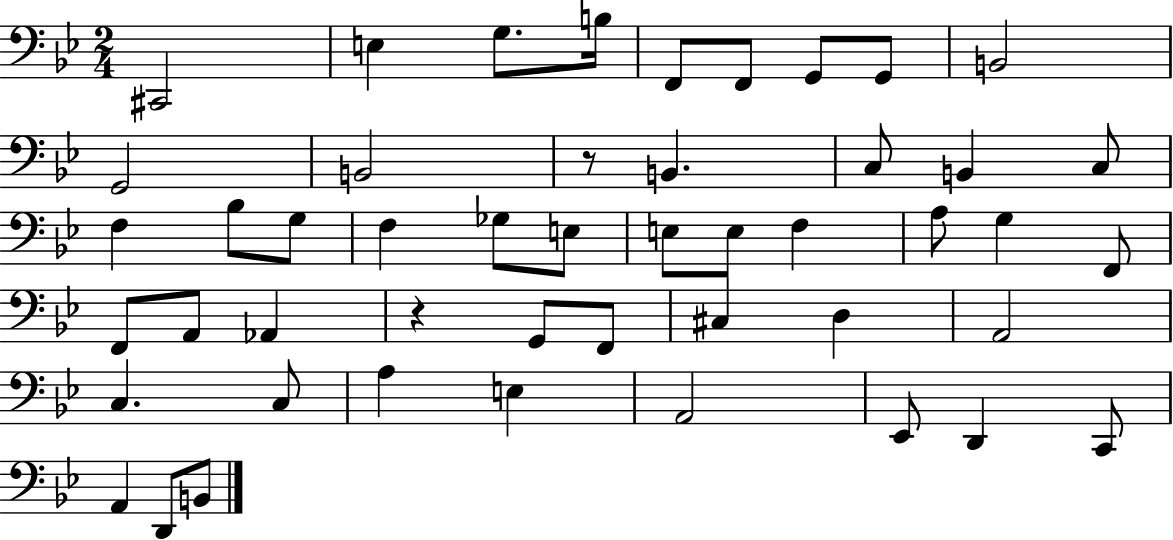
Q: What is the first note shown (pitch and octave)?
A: C#2